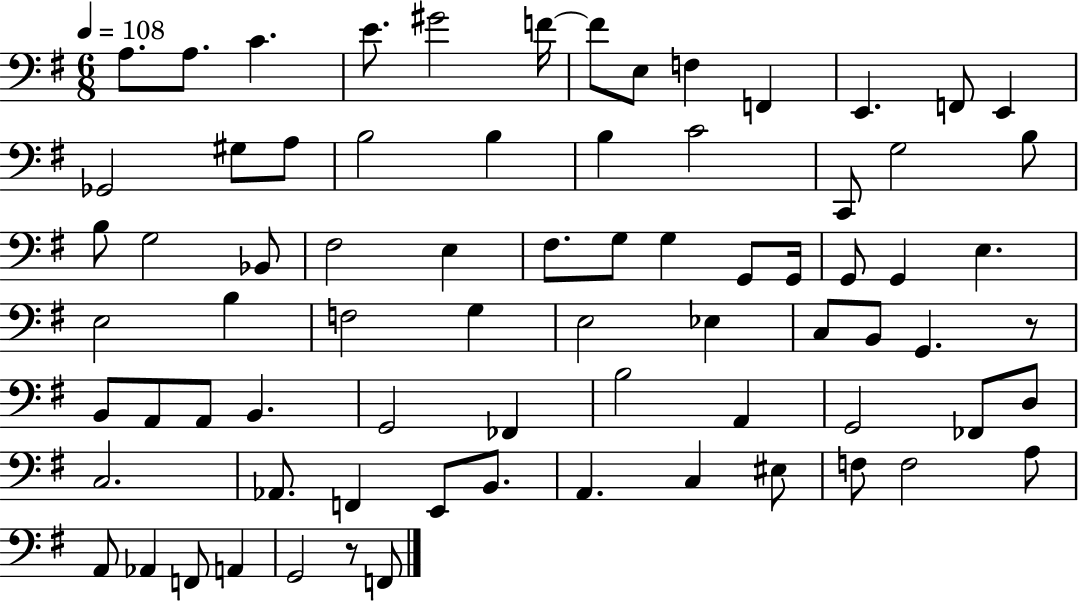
{
  \clef bass
  \numericTimeSignature
  \time 6/8
  \key g \major
  \tempo 4 = 108
  a8. a8. c'4. | e'8. gis'2 f'16~ | f'8 e8 f4 f,4 | e,4. f,8 e,4 | \break ges,2 gis8 a8 | b2 b4 | b4 c'2 | c,8 g2 b8 | \break b8 g2 bes,8 | fis2 e4 | fis8. g8 g4 g,8 g,16 | g,8 g,4 e4. | \break e2 b4 | f2 g4 | e2 ees4 | c8 b,8 g,4. r8 | \break b,8 a,8 a,8 b,4. | g,2 fes,4 | b2 a,4 | g,2 fes,8 d8 | \break c2. | aes,8. f,4 e,8 b,8. | a,4. c4 eis8 | f8 f2 a8 | \break a,8 aes,4 f,8 a,4 | g,2 r8 f,8 | \bar "|."
}